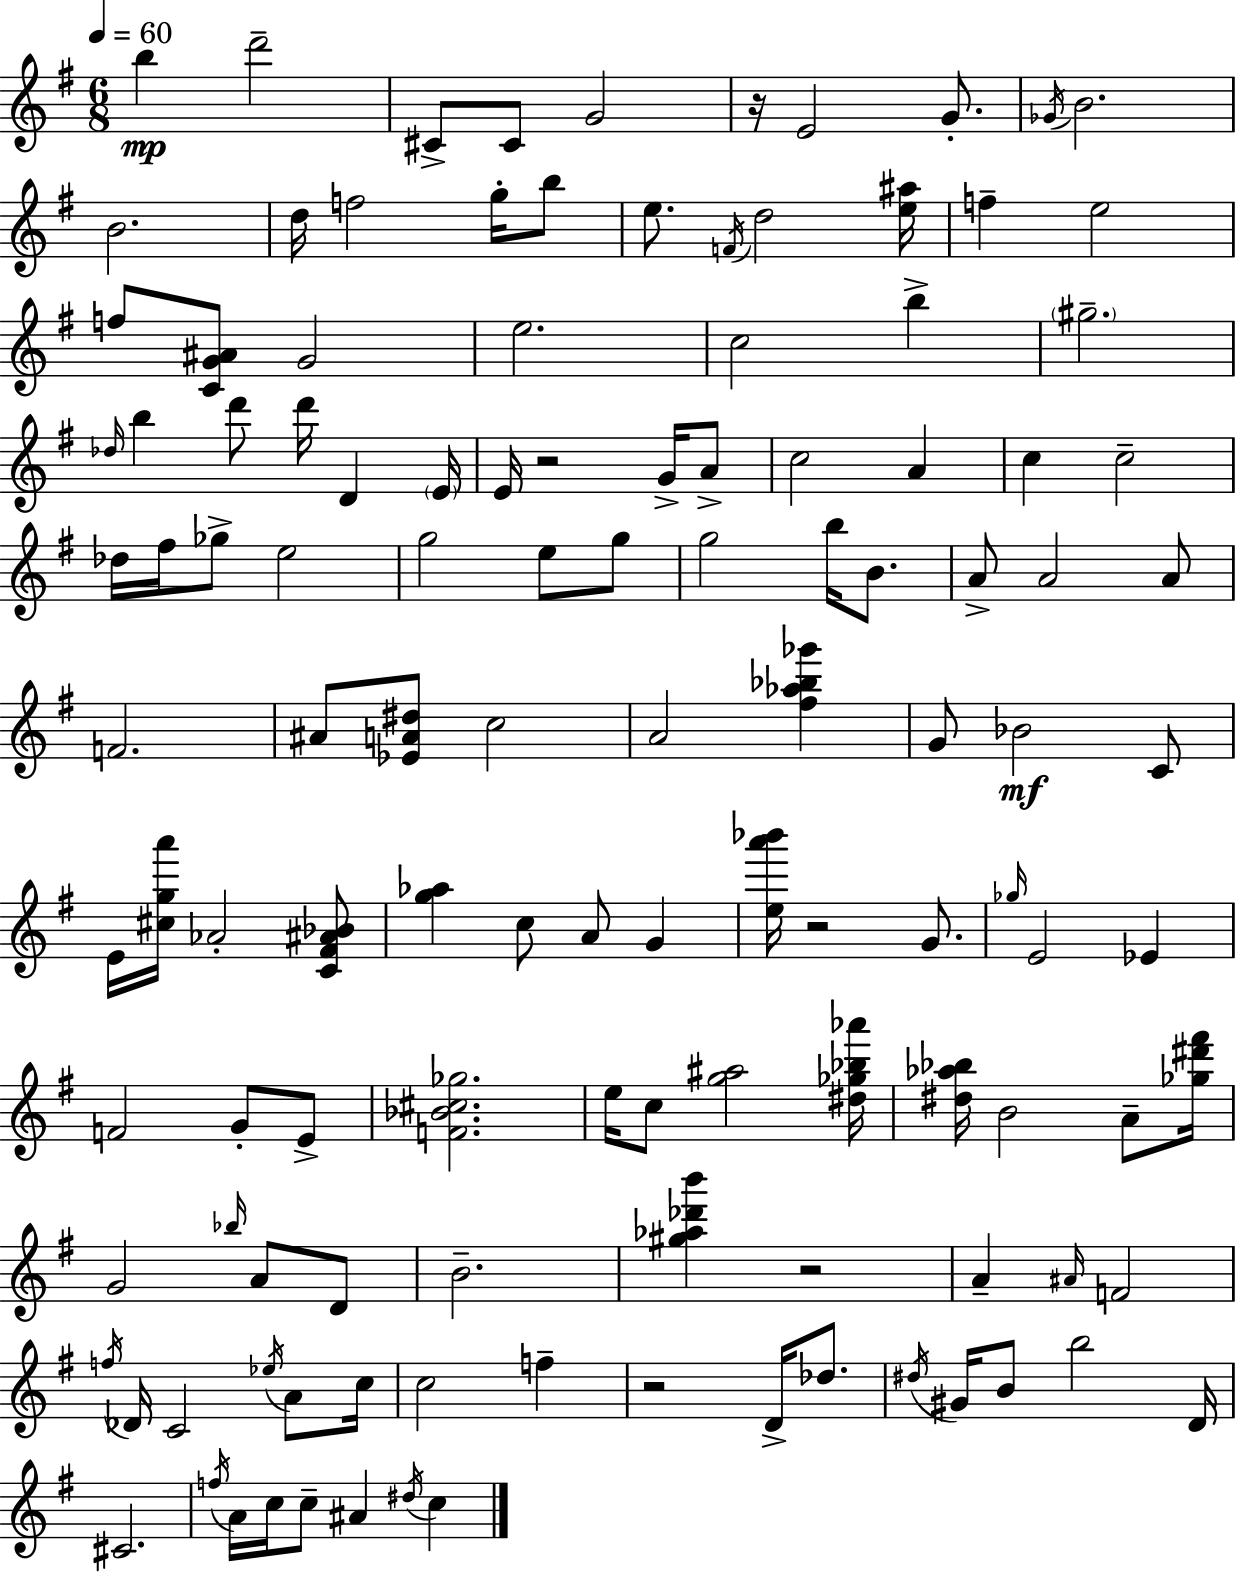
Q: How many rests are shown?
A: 5